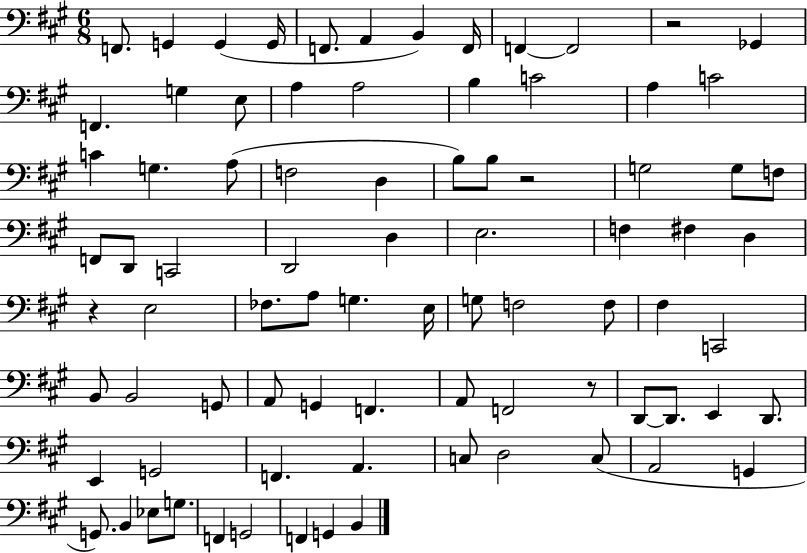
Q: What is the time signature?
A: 6/8